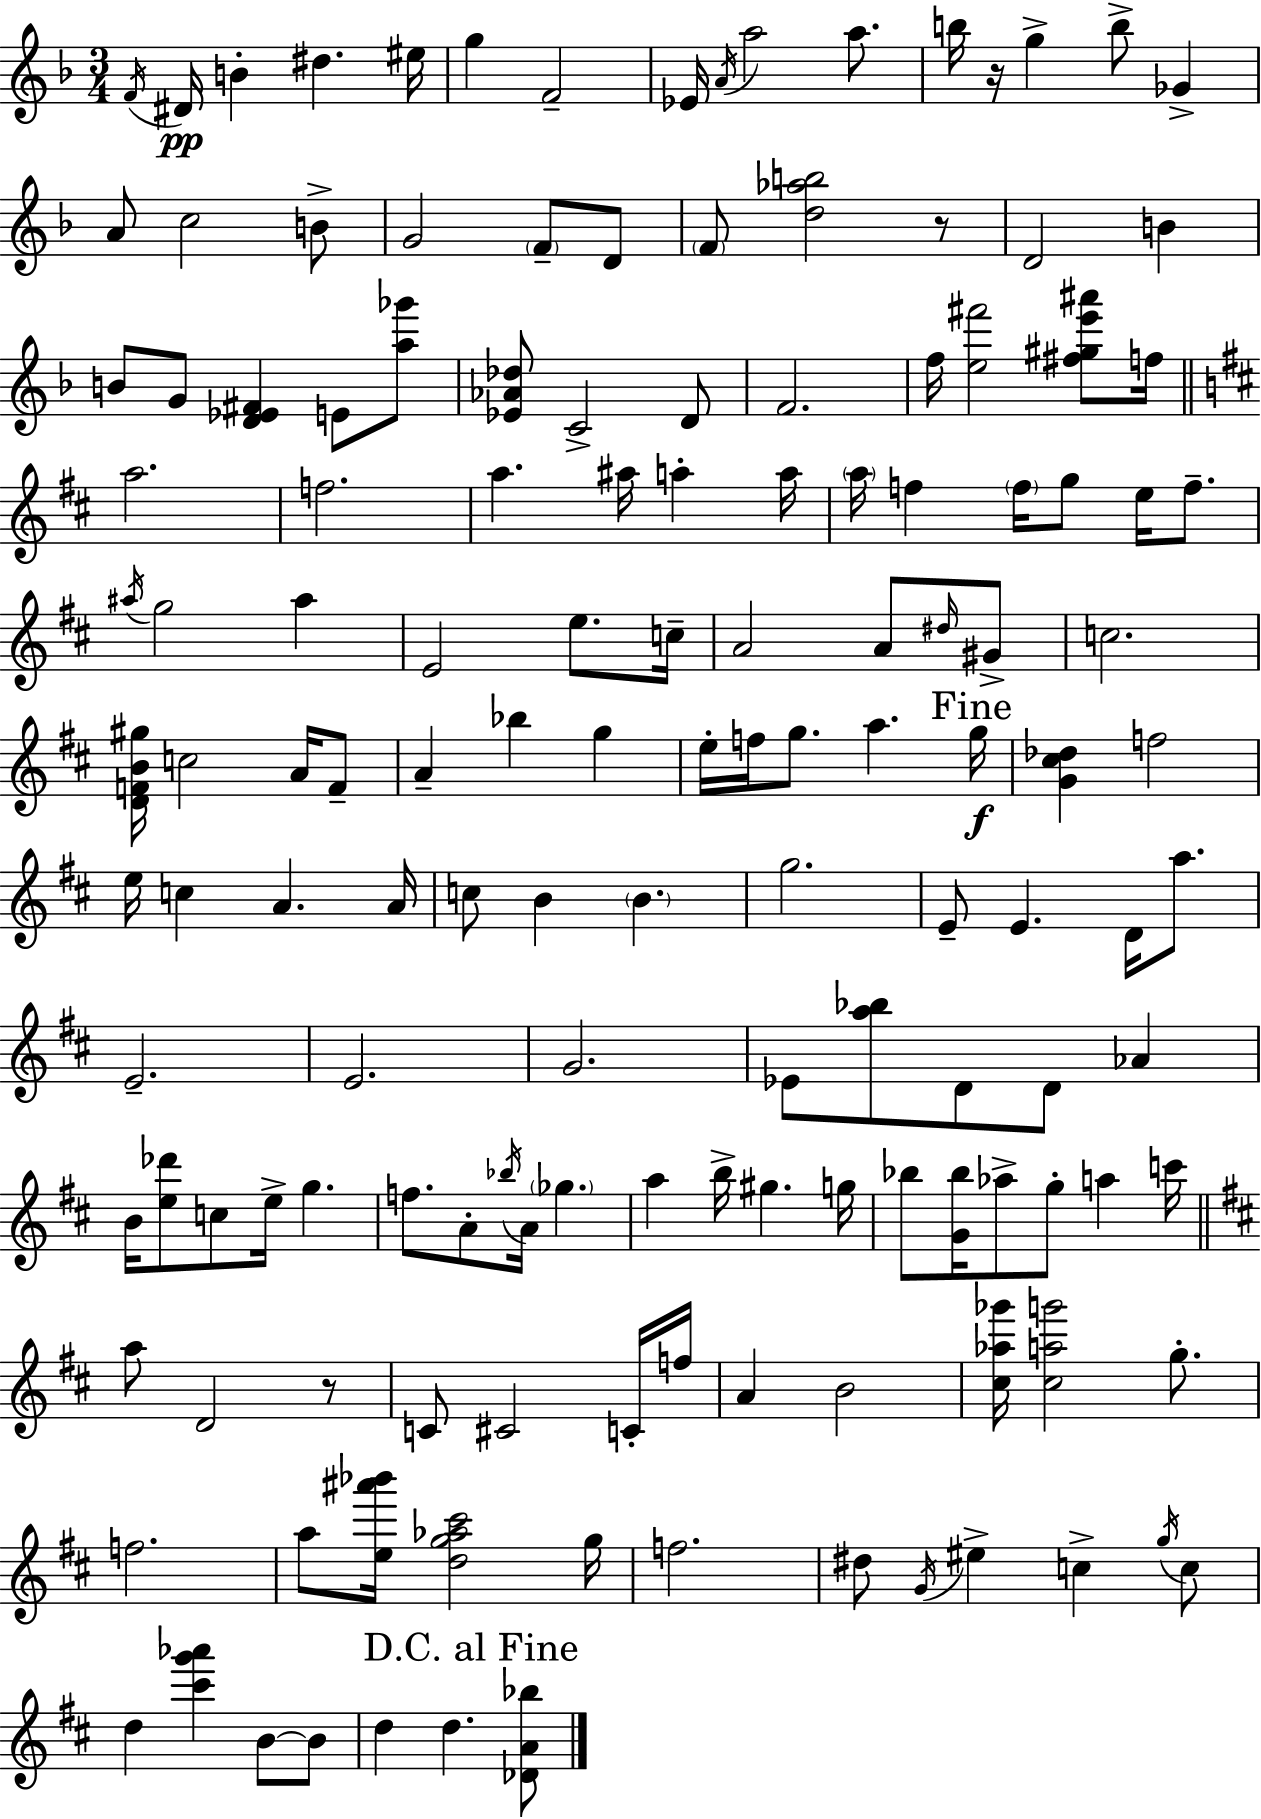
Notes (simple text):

{F4/s} D#4/s B4/q D#5/q. E#5/s G5/q F4/h Eb4/s {A4/s} A5/h A5/e. B5/s R/s G5/q B5/e Gb4/q A4/e C5/h B4/e G4/h F4/e D4/e F4/e [D5,Ab5,B5]/h R/e D4/h B4/q B4/e G4/e [D4,Eb4,F#4]/q E4/e [A5,Gb6]/e [Eb4,Ab4,Db5]/e C4/h D4/e F4/h. F5/s [E5,F#6]/h [F#5,G#5,E6,A#6]/e F5/s A5/h. F5/h. A5/q. A#5/s A5/q A5/s A5/s F5/q F5/s G5/e E5/s F5/e. {A#5/s} G5/h A#5/q E4/h E5/e. C5/s A4/h A4/e {D#5/s} G#4/e C5/h. [D4,F4,B4,G#5]/s C5/h A4/s F4/e A4/q Bb5/q G5/q E5/s F5/s G5/e. A5/q. G5/s [G4,C#5,Db5]/q F5/h E5/s C5/q A4/q. A4/s C5/e B4/q B4/q. G5/h. E4/e E4/q. D4/s A5/e. E4/h. E4/h. G4/h. Eb4/e [A5,Bb5]/e D4/e D4/e Ab4/q B4/s [E5,Db6]/e C5/e E5/s G5/q. F5/e. A4/e {Bb5/s} A4/s Gb5/q. A5/q B5/s G#5/q. G5/s Bb5/e [G4,Bb5]/s Ab5/e G5/e A5/q C6/s A5/e D4/h R/e C4/e C#4/h C4/s F5/s A4/q B4/h [C#5,Ab5,Gb6]/s [C#5,A5,G6]/h G5/e. F5/h. A5/e [E5,A#6,Bb6]/s [D5,G5,Ab5,C#6]/h G5/s F5/h. D#5/e {G4/s} E#5/q C5/q {G5/s} C5/e D5/q [C#6,G6,Ab6]/q B4/e B4/e D5/q D5/q. [Db4,A4,Bb5]/e